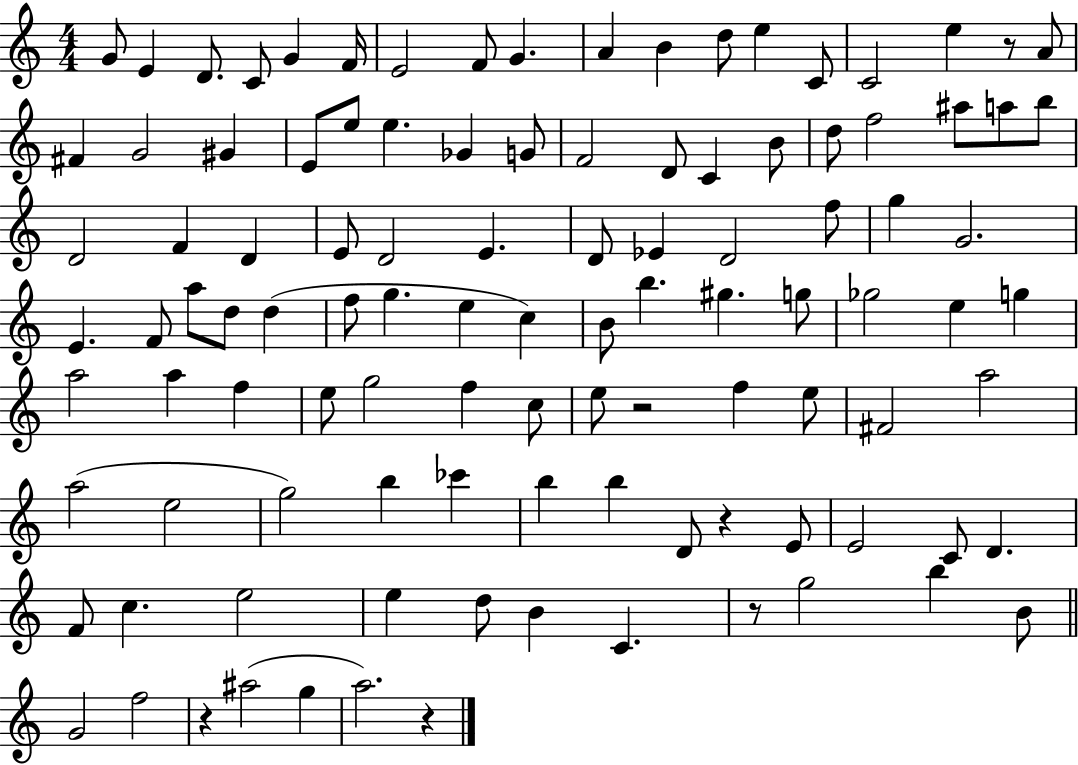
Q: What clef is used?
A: treble